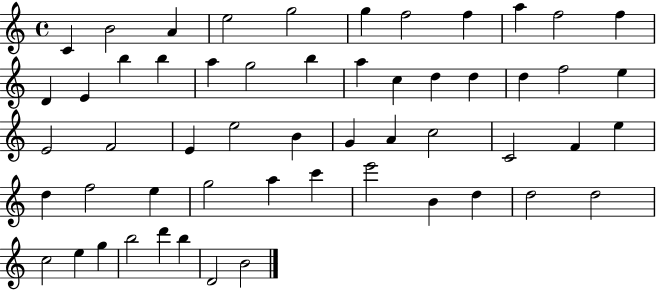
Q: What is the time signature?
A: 4/4